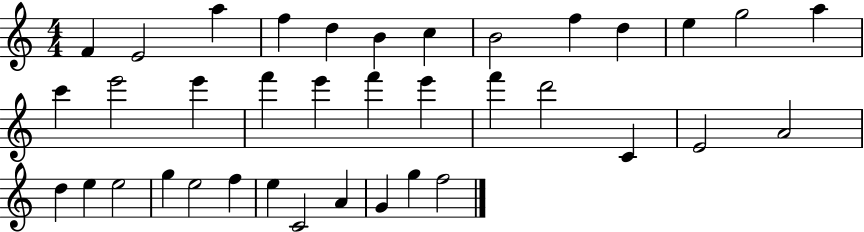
F4/q E4/h A5/q F5/q D5/q B4/q C5/q B4/h F5/q D5/q E5/q G5/h A5/q C6/q E6/h E6/q F6/q E6/q F6/q E6/q F6/q D6/h C4/q E4/h A4/h D5/q E5/q E5/h G5/q E5/h F5/q E5/q C4/h A4/q G4/q G5/q F5/h